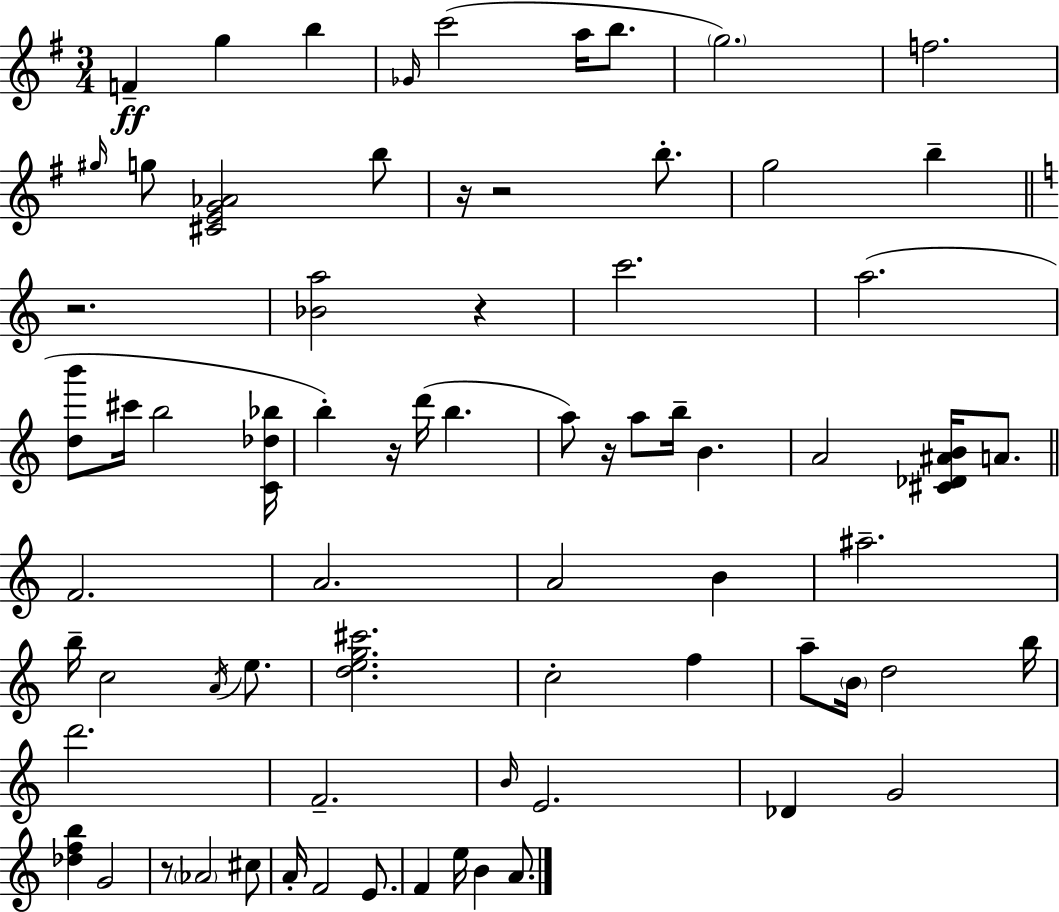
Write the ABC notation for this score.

X:1
T:
M:3/4
L:1/8
K:G
!ff!!tenuto!=F2 g2 b2 | {_G/2} (c'4 a/2 b3/2 | g6) | =f6 |
{^g/2} =g [^CE=G_A]4 b | z/2 z4 .b3/2 | g4 !tenuto!b2 ||
K:Am
z6 | [_Ba]4 z2 | c'6 | (a6 |
[db'] ^c'/2 b4 [=C_d_b]/2 | .b2) z/2 (d'/2 b3 | a) z/2 a !tenuto!b/2 B3 | A4 [^C_D^AB]/2 =A3/2 ||
K:C
F6 | A6 | A4 B2 | !tenuto!^a6 |
!tenuto!b/2 c4 {/A/2} e3/2 | [deg^c']6 | .c4 f2 | !tenuto!a B/2 d4 b/2 |
d'6 | !tenuto!F6 | {B/2} E6 | _D2 G4 |
[_dfb]2 G4 | z _A4 ^c | .A/2 F4 E3/2 | F2 e/2 B2 A3/2 |]